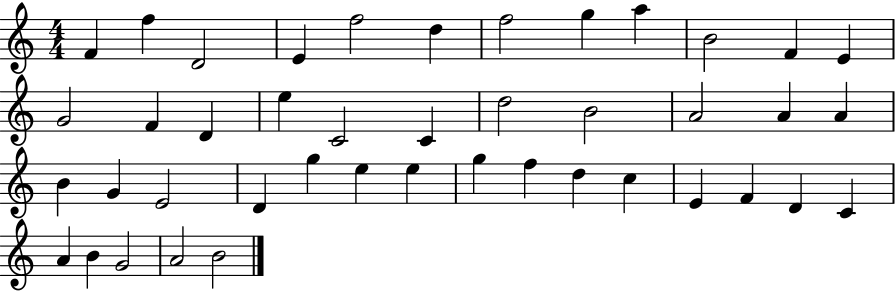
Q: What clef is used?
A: treble